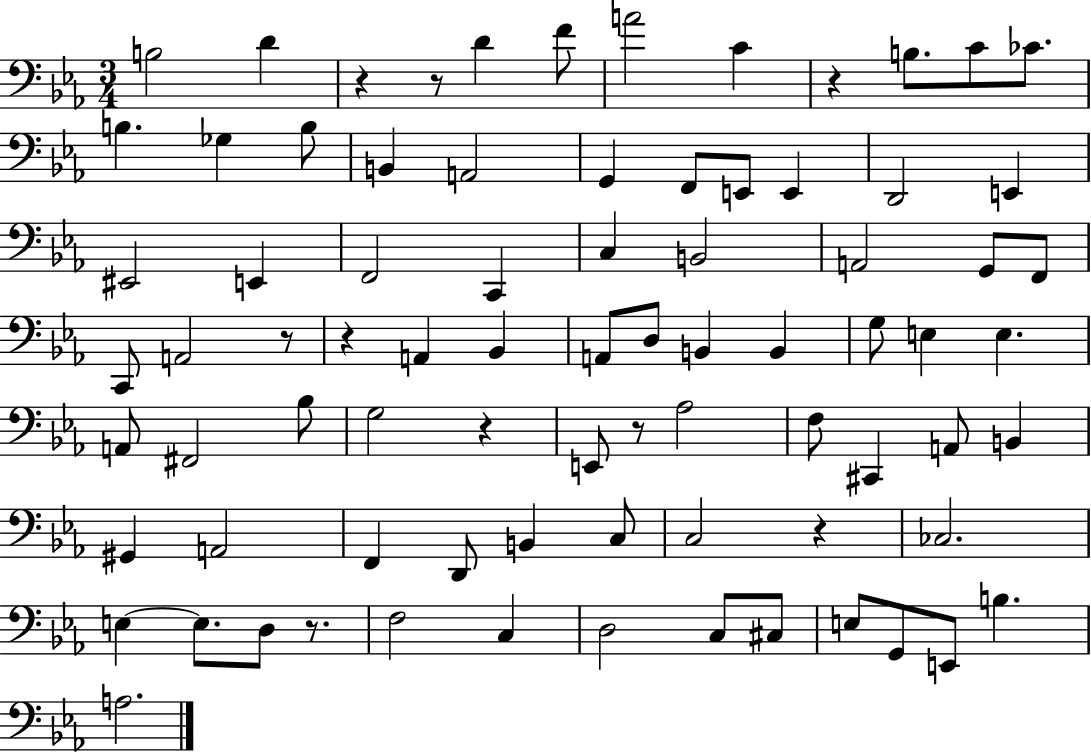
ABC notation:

X:1
T:
M:3/4
L:1/8
K:Eb clef=bass
=B,4 D2 | z2 z D2 F | =A4 C2 | z2 =B,3/2 C _C3/2 |
=B,3 _G,2 =B, | =B,,2 =A,,4 | G,,2 F,, =E,, =E,,2 | D,,4 =E,,2 |
^E,,4 =E,,2 | F,,4 C,,2 | C,2 =B,,4 | =A,,4 G,, F,, |
C,, =A,,4 z | z2 =A,,2 B,,2 | =A,, D, =B,,2 =B,,2 | G, =E,2 =E,3 |
=A,, ^F,,4 B, | G,4 z2 | =E,, z A,4 | F, ^C,,2 =A,, =B,,2 |
^G,,2 =A,,4 | F,,2 D,, =B,,2 C, | C,4 z2 | _C,6 |
=E,2- =E,3/2 D, z3/2 | F,4 C,2 | D,4 C, ^C, | =E, G,, =E,, =B,3 |
=A,6 |]